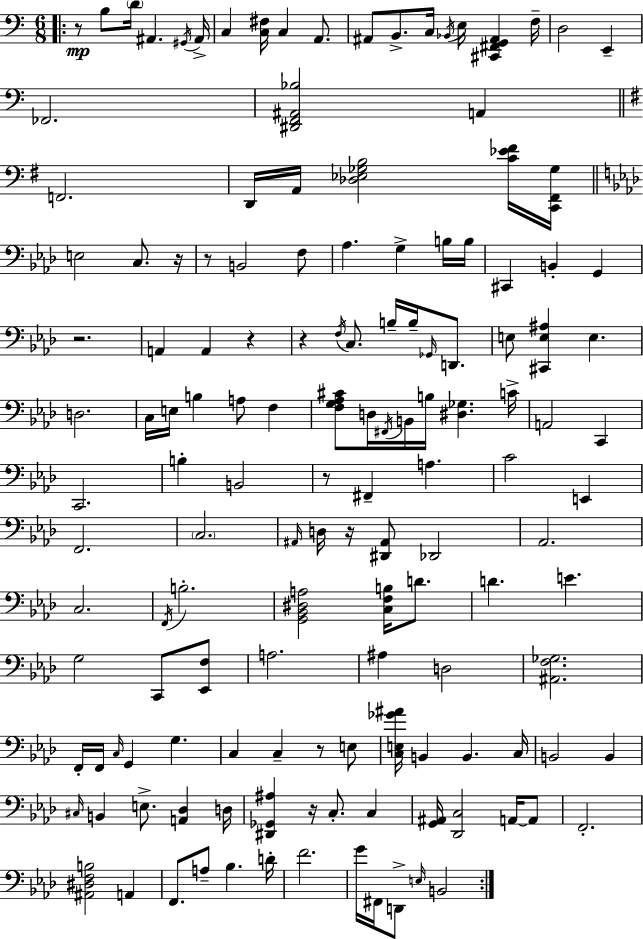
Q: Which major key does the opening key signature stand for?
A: C major